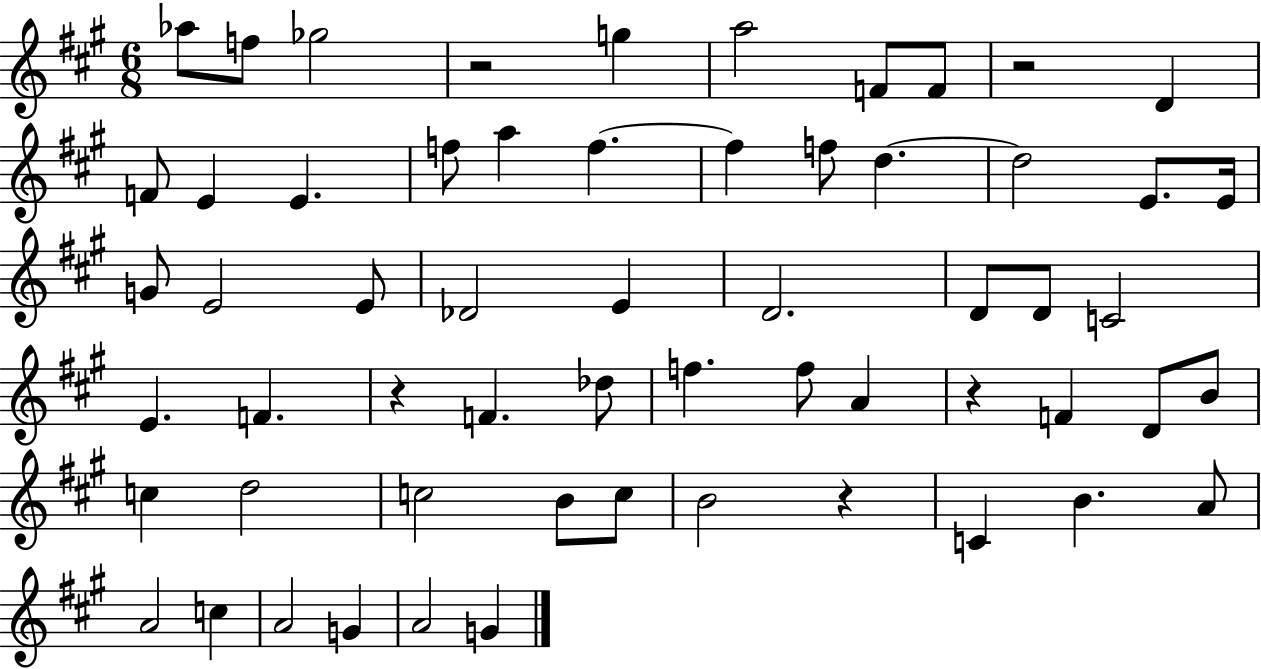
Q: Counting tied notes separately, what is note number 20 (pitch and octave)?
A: E4